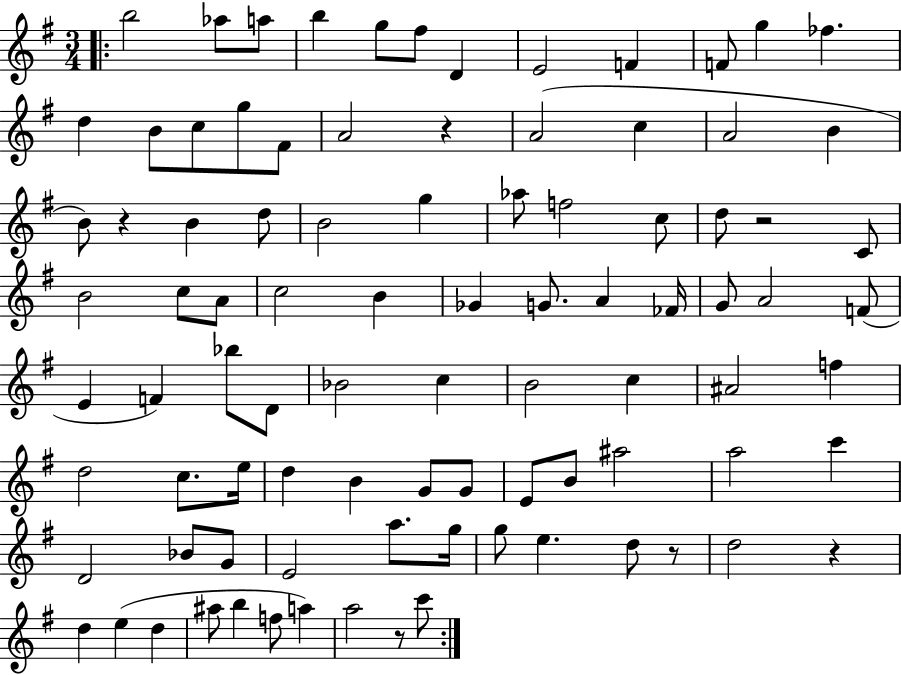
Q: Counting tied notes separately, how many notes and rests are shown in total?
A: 91